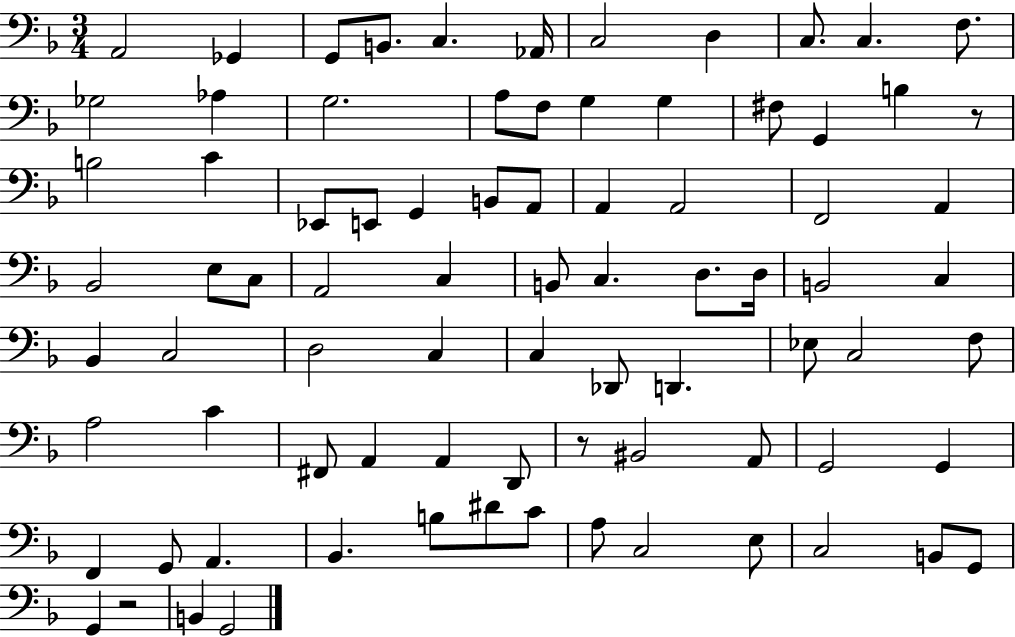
X:1
T:
M:3/4
L:1/8
K:F clef=bass
A,,4 _G,,2 | G,, =B,,3/2 C,3 _A,,/2 | C,4 D,2 | C,3/2 C,3 F,3/2 |
_G,4 _A,2 | G,6 | A, F, G,2 G,2 | ^F, G,,2 =B,2 z |
=B,4 C2 | _E,, =E,, G,,2 =B,, A,, | A,,2 A,,4 | F,,4 A,,2 |
B,,4 E, C, | A,,4 C,2 | =B,, C,3 D,3/2 D,/2 | =B,,4 C,2 |
B,,2 C,4 | D,4 C,2 | C,2 _D,, =D,,3 | _E, C,4 F, |
A,4 C2 | ^F,, A,,2 A,,2 D,, | z ^B,,4 A,, | G,,4 G,,2 |
F,,2 G,, A,,3 | B,,3 =B, ^D C | A, C,4 E, | C,4 =B,, G,, |
G,,2 z4 | =B,,2 G,,4 |]